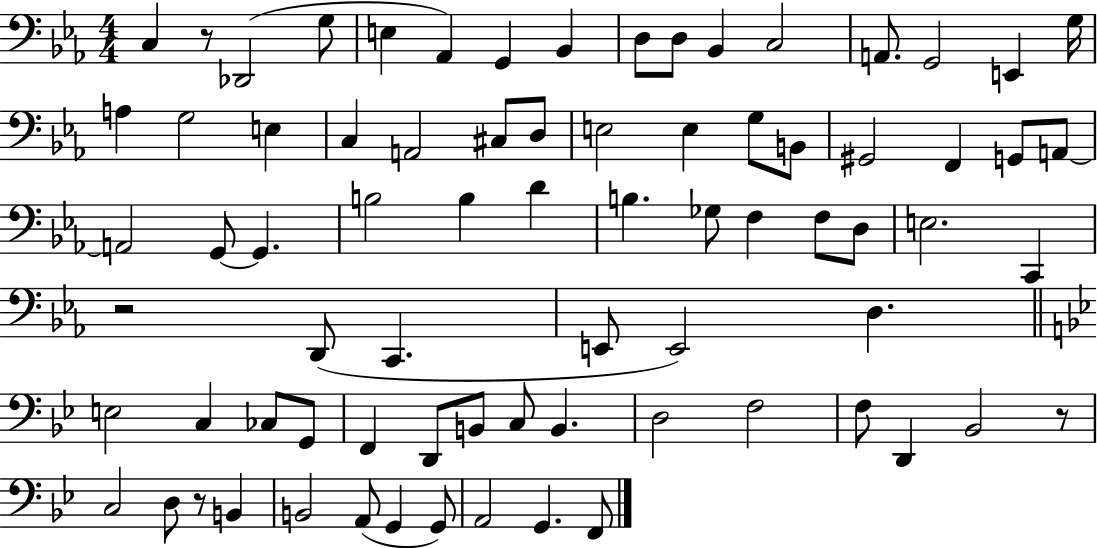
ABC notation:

X:1
T:
M:4/4
L:1/8
K:Eb clef=bass
C,2 z (_D,,4 G, | =E,2 A,,2) G,,2 B,,2 | D, D, B,,2 C,4 | =A,,3/2 G,,4 =E,,2 G,/2 |
=A,2 G,4 =E,2 | C,2 =A,,4 ^C, D, | =E,4 =E,2 G, =B,, | ^G,,4 F,,2 =G,, =A,,- |
=A,,4 G,,- G,,3 | =B,4 =B,2 D2 | =B,3 _G, F,2 F, D, | =E,6 C,,2 |
z4 (D,, C,,3 | =E,, =E,,4) D,3 ||
K:Bb clef=bass
=E,4 C,2 _C, G,, | F,,2 D,, =B,, C, =B,,3 | D,4 F,4 | F, D,,2 B,,4 z |
C,4 D, z =B,,2 | =B,,4 (A,, G,,2 G,,) | A,,4 G,,3 F,, |]